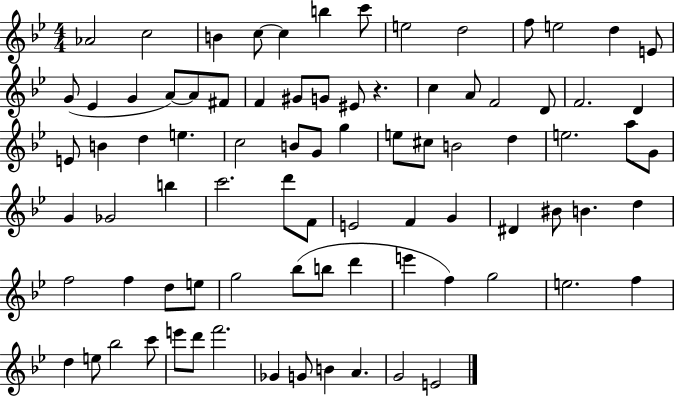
{
  \clef treble
  \numericTimeSignature
  \time 4/4
  \key bes \major
  aes'2 c''2 | b'4 c''8~ c''4 b''4 c'''8 | e''2 d''2 | f''8 e''2 d''4 e'8 | \break g'8( ees'4 g'4 a'8~) a'8 fis'8 | f'4 gis'8 g'8 eis'8 r4. | c''4 a'8 f'2 d'8 | f'2. d'4 | \break e'8 b'4 d''4 e''4. | c''2 b'8 g'8 g''4 | e''8 cis''8 b'2 d''4 | e''2. a''8 g'8 | \break g'4 ges'2 b''4 | c'''2. d'''8 f'8 | e'2 f'4 g'4 | dis'4 bis'8 b'4. d''4 | \break f''2 f''4 d''8 e''8 | g''2 bes''8( b''8 d'''4 | e'''4 f''4) g''2 | e''2. f''4 | \break d''4 e''8 bes''2 c'''8 | e'''8 d'''8 f'''2. | ges'4 g'8 b'4 a'4. | g'2 e'2 | \break \bar "|."
}